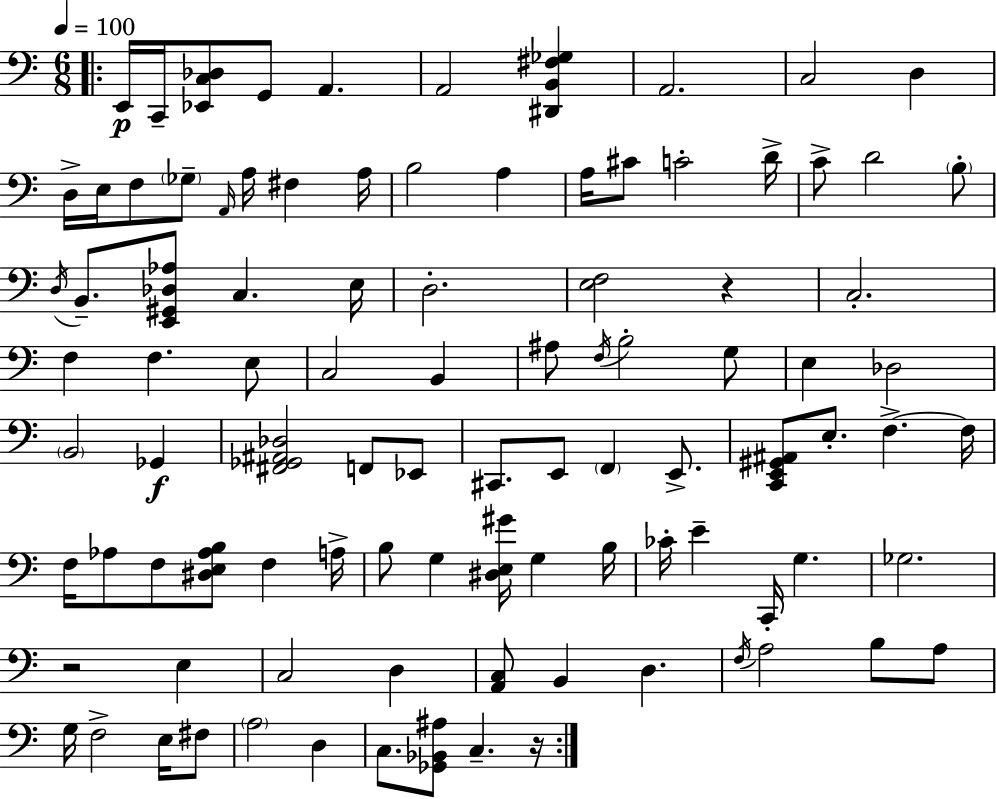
E2/s C2/s [Eb2,C3,Db3]/e G2/e A2/q. A2/h [D#2,B2,F#3,Gb3]/q A2/h. C3/h D3/q D3/s E3/s F3/e Gb3/e {A2/s} A3/s F#3/q A3/s B3/h A3/q A3/s C#4/e C4/h D4/s C4/e D4/h B3/e {D3/s} B2/e. [E2,G#2,Db3,Ab3]/e C3/q. E3/s D3/h. [E3,F3]/h R/q C3/h. F3/q F3/q. E3/e C3/h B2/q A#3/e {F3/s} B3/h G3/e E3/q Db3/h B2/h Gb2/q [F#2,Gb2,A#2,Db3]/h F2/e Eb2/e C#2/e. E2/e F2/q E2/e. [C2,E2,G#2,A#2]/e E3/e. F3/q. F3/s F3/s Ab3/e F3/e [D#3,E3,Ab3,B3]/e F3/q A3/s B3/e G3/q [D#3,E3,G#4]/s G3/q B3/s Cb4/s E4/q C2/s G3/q. Gb3/h. R/h E3/q C3/h D3/q [A2,C3]/e B2/q D3/q. {F3/s} A3/h B3/e A3/e G3/s F3/h E3/s F#3/e A3/h D3/q C3/e. [Gb2,Bb2,A#3]/e C3/q. R/s